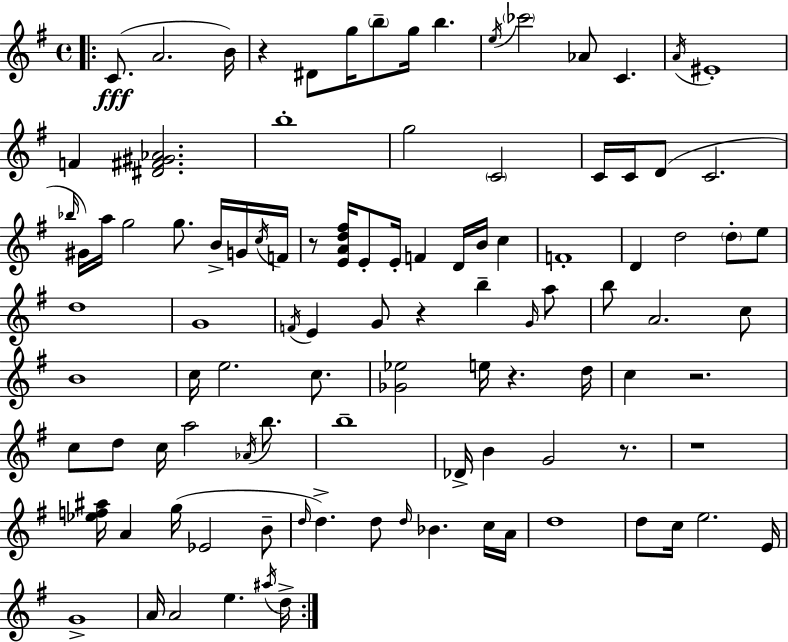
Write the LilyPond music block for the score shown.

{
  \clef treble
  \time 4/4
  \defaultTimeSignature
  \key e \minor
  \repeat volta 2 { \bar ".|:" c'8.(\fff a'2. b'16) | r4 dis'8 g''16 \parenthesize b''8-- g''16 b''4. | \acciaccatura { e''16 } \parenthesize ces'''2 aes'8 c'4. | \acciaccatura { a'16 } eis'1-. | \break f'4 <dis' fis' gis' aes'>2. | b''1-. | g''2 \parenthesize c'2 | c'16 c'16 d'8( c'2. | \break \grace { bes''16 }) gis'16 a''16 g''2 g''8. b'16-> g'16 \acciaccatura { c''16 } f'16 | r8 <e' a' d'' fis''>16 e'8-. e'16-. f'4 d'16 b'16 c''4 | f'1-. | d'4 d''2 \parenthesize d''8-. e''8 | \break d''1 | g'1 | \acciaccatura { f'16 } e'4 g'8 r4 b''4-- \grace { g'16 } a''8 | b''8 a'2. c''8 | \break b'1 | c''16 e''2. c''8. | <ges' ees''>2 e''16 r4. d''16 | c''4 r2. | \break c''8 d''8 c''16 a''2 \acciaccatura { aes'16 } b''8. | b''1-- | des'16-> b'4 g'2 r8. | r1 | \break <ees'' f'' ais''>16 a'4 g''16( ees'2 b'8-- | \grace { d''16 } d''4.->) d''8 \grace { d''16 } bes'4. c''16 a'16 | d''1 | d''8 c''16 e''2. e'16 | \break g'1-> | a'16 a'2 e''4. \acciaccatura { ais''16 } d''16-> | }
}